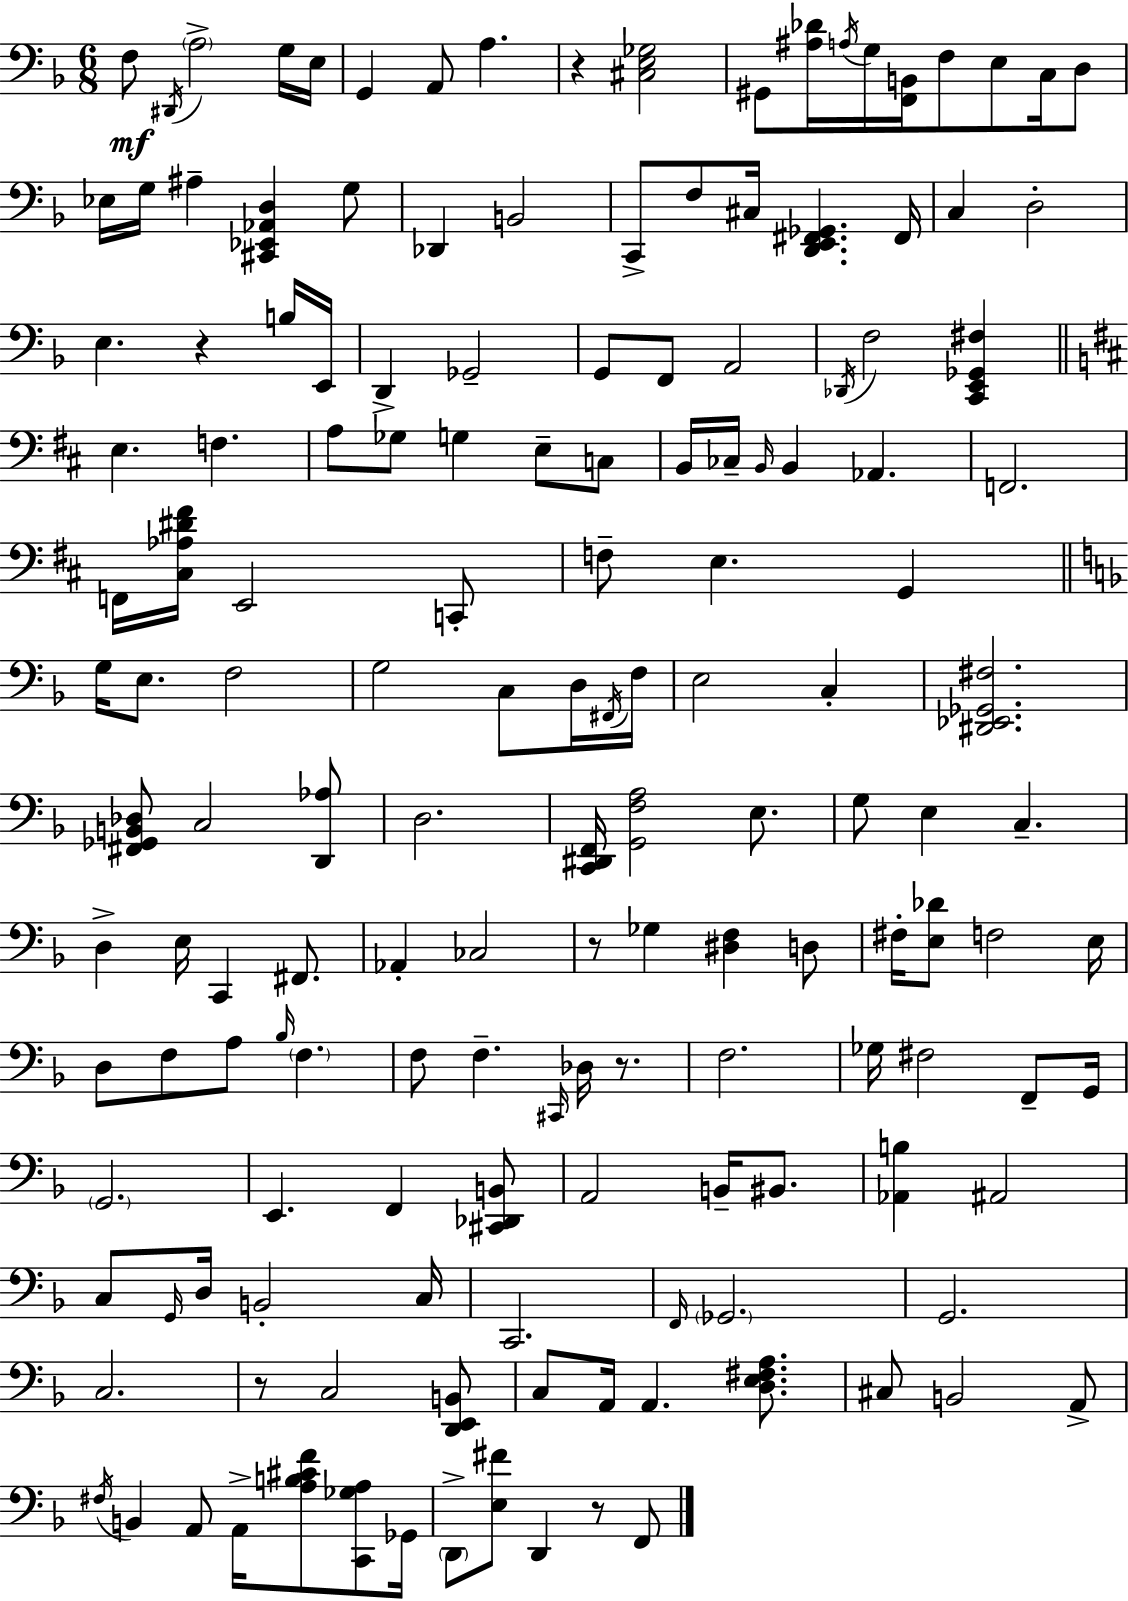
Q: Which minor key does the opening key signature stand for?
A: D minor